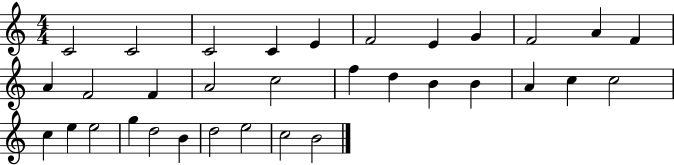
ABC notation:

X:1
T:
M:4/4
L:1/8
K:C
C4 C4 | C4 C2 E2 | F4 E2 G2 | F4 A2 F2 |
A2 F4 F2 | A4 c4 | f2 d2 B2 B2 | A2 c2 c4 |
c2 e2 e4 | g2 d4 B2 | d4 e4 | c4 B4 |]